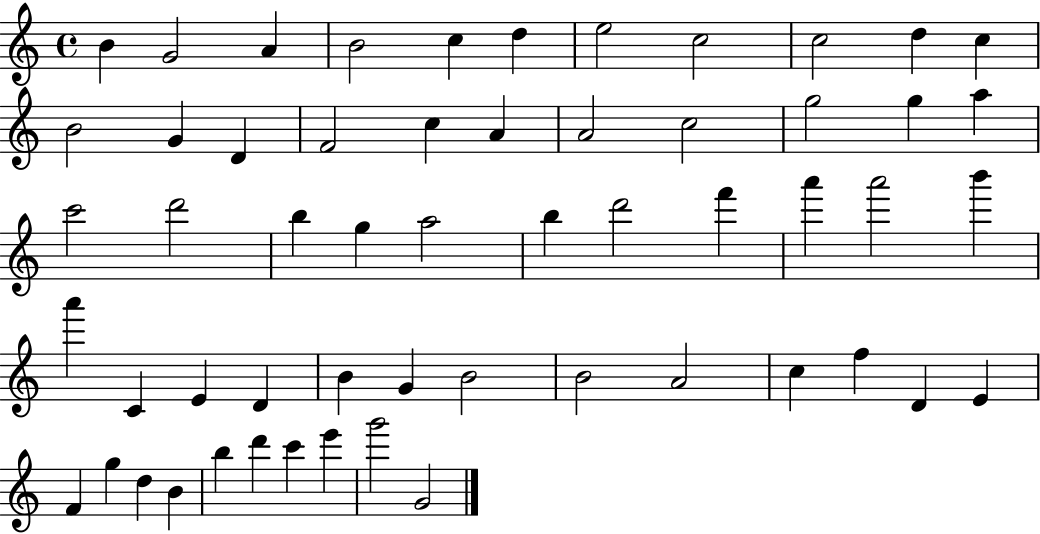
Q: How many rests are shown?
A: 0